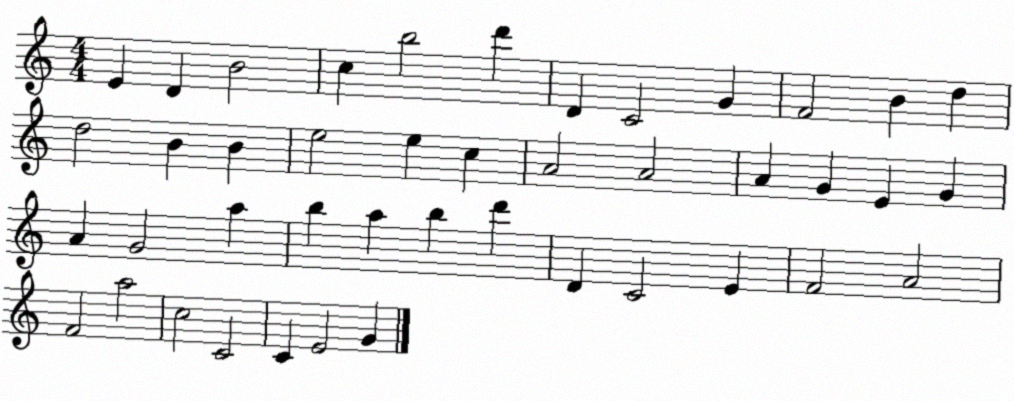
X:1
T:
M:4/4
L:1/8
K:C
E2 D2 B4 | c2 b4 d'2 | D2 C4 G2 | F4 B2 d2 |
d4 B2 B2 | e4 e2 c2 | A4 A4 | A2 G2 E2 G2 |
A2 G4 a2 | b2 a2 b2 d'2 | D2 C4 E2 | F4 A4 |
F4 a4 | c4 C4 | C2 E4 G2 |]